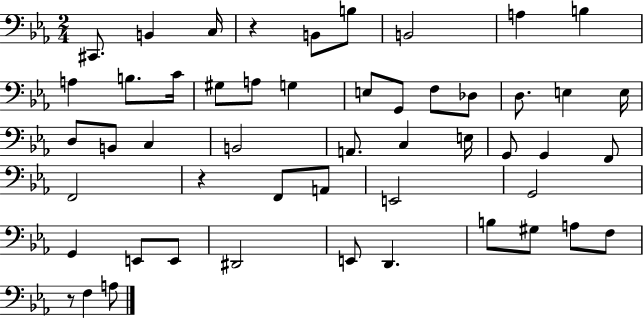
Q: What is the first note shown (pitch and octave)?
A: C#2